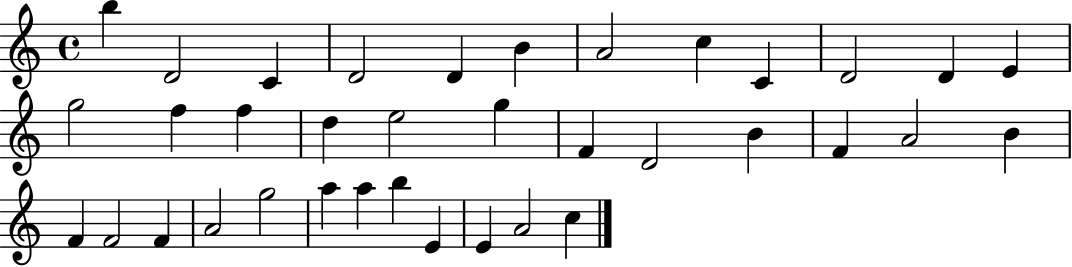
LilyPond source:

{
  \clef treble
  \time 4/4
  \defaultTimeSignature
  \key c \major
  b''4 d'2 c'4 | d'2 d'4 b'4 | a'2 c''4 c'4 | d'2 d'4 e'4 | \break g''2 f''4 f''4 | d''4 e''2 g''4 | f'4 d'2 b'4 | f'4 a'2 b'4 | \break f'4 f'2 f'4 | a'2 g''2 | a''4 a''4 b''4 e'4 | e'4 a'2 c''4 | \break \bar "|."
}